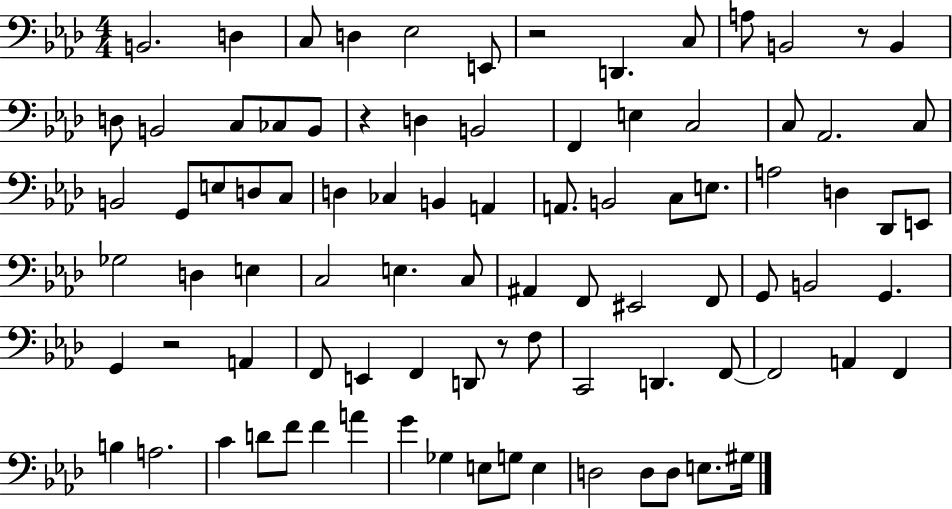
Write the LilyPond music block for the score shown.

{
  \clef bass
  \numericTimeSignature
  \time 4/4
  \key aes \major
  b,2. d4 | c8 d4 ees2 e,8 | r2 d,4. c8 | a8 b,2 r8 b,4 | \break d8 b,2 c8 ces8 b,8 | r4 d4 b,2 | f,4 e4 c2 | c8 aes,2. c8 | \break b,2 g,8 e8 d8 c8 | d4 ces4 b,4 a,4 | a,8. b,2 c8 e8. | a2 d4 des,8 e,8 | \break ges2 d4 e4 | c2 e4. c8 | ais,4 f,8 eis,2 f,8 | g,8 b,2 g,4. | \break g,4 r2 a,4 | f,8 e,4 f,4 d,8 r8 f8 | c,2 d,4. f,8~ | f,2 a,4 f,4 | \break b4 a2. | c'4 d'8 f'8 f'4 a'4 | g'4 ges4 e8 g8 e4 | d2 d8 d8 e8. gis16 | \break \bar "|."
}